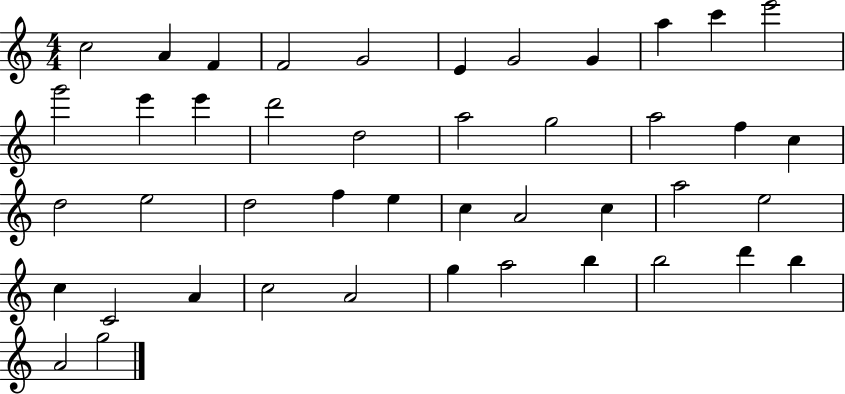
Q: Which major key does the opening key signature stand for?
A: C major